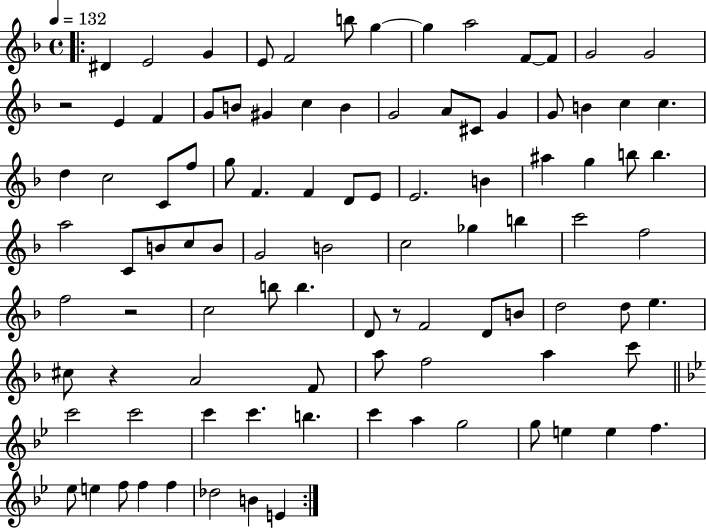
{
  \clef treble
  \time 4/4
  \defaultTimeSignature
  \key f \major
  \tempo 4 = 132
  \repeat volta 2 { \bar ".|:" dis'4 e'2 g'4 | e'8 f'2 b''8 g''4~ | g''4 a''2 f'8~ f'8 | g'2 g'2 | \break r2 e'4 f'4 | g'8 b'8 gis'4 c''4 b'4 | g'2 a'8 cis'8 g'4 | g'8 b'4 c''4 c''4. | \break d''4 c''2 c'8 f''8 | g''8 f'4. f'4 d'8 e'8 | e'2. b'4 | ais''4 g''4 b''8 b''4. | \break a''2 c'8 b'8 c''8 b'8 | g'2 b'2 | c''2 ges''4 b''4 | c'''2 f''2 | \break f''2 r2 | c''2 b''8 b''4. | d'8 r8 f'2 d'8 b'8 | d''2 d''8 e''4. | \break cis''8 r4 a'2 f'8 | a''8 f''2 a''4 c'''8 | \bar "||" \break \key bes \major c'''2 c'''2 | c'''4 c'''4. b''4. | c'''4 a''4 g''2 | g''8 e''4 e''4 f''4. | \break ees''8 e''4 f''8 f''4 f''4 | des''2 b'4 e'4 | }
}